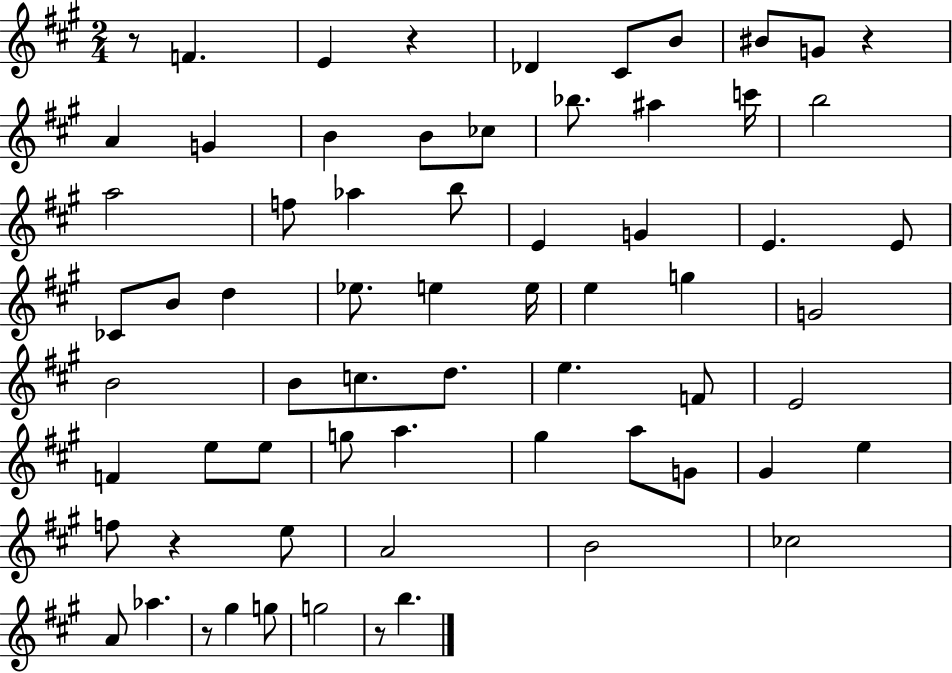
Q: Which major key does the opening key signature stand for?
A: A major